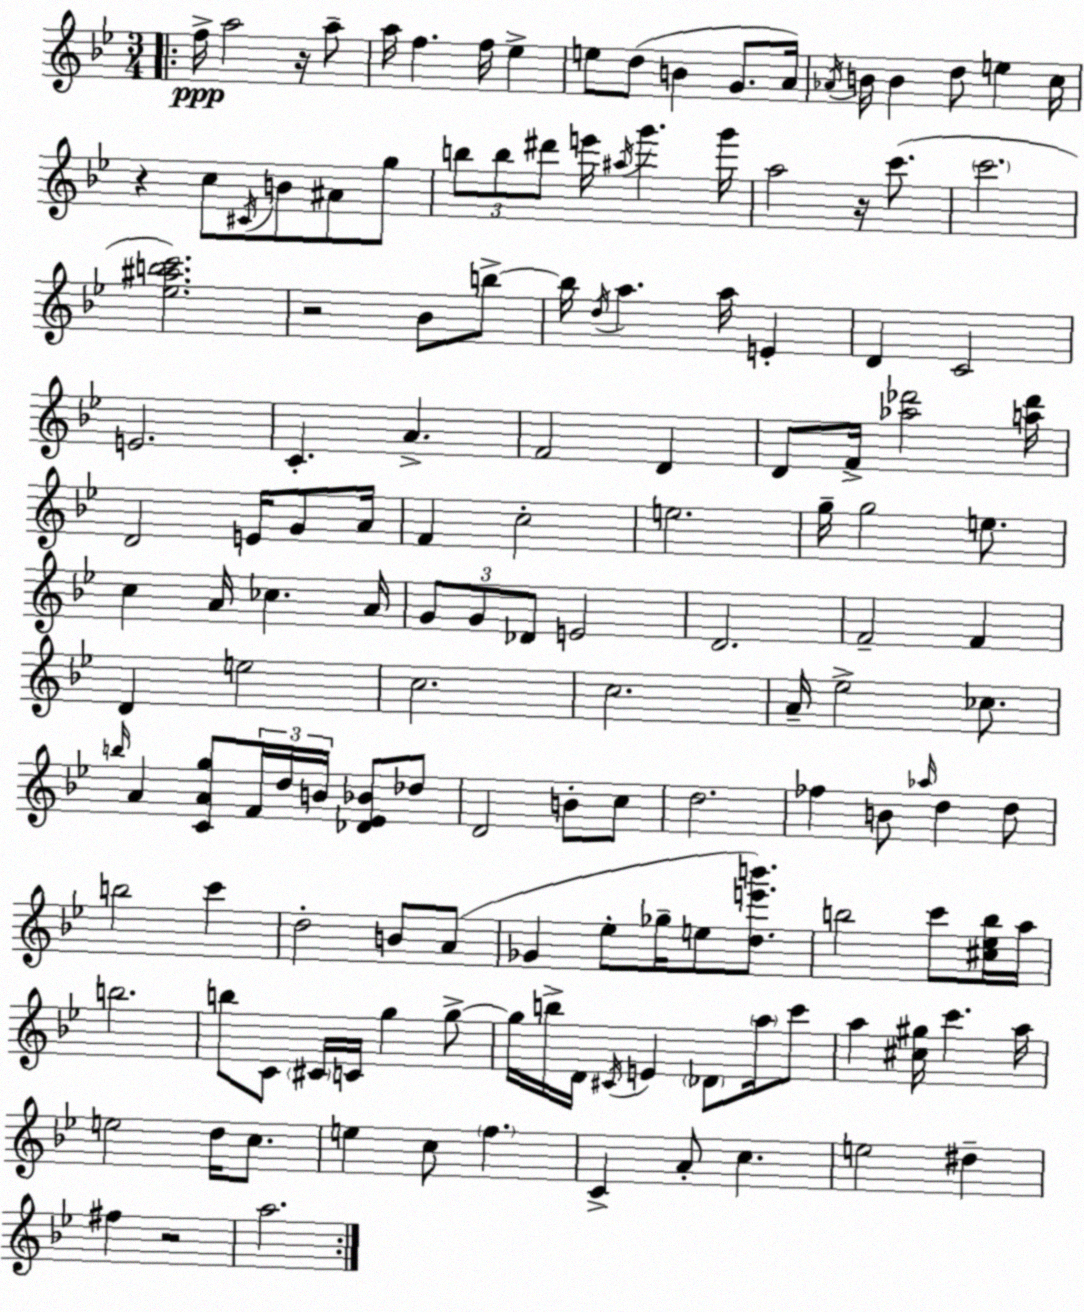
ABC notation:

X:1
T:
M:3/4
L:1/8
K:Gm
|: !ppp!!accent!f/2 a4 z/2 !tenuto!a | a/2 f3 f/2 !accent!e2 | =e (d =B2 G3/2 A/2) | {/_A/2} =B/2 =B2 d =e2 c/2 |
z2 c {/^C/2} =B ^A g | (3=b =b ^d' =e'/2 {/^a/2} g'3 g'/2 | a4 z/2 (c'3/2 | c'6 |
[e^a=bc']6) | z4 B !accent!=b- | =b/2 {/d/2} a3 a/2 .=E2 | D2 C4 |
=E6 | .C3 !accent!A3 | F4 D2 | D !accent!F/2 [_a_d']4 [=a_d']/2 |
D4 =E/2 G A/2 | F2 .c4 | =e6 | !tenuto!g/2 g4 =e3/2 |
c2 A/2 _c3 A/2 | (3G G _D =E4 | D6 | !tenuto!F4 F2 |
D2 =e4 | c6 | c6 | !tenuto!A/2 !accent!e4 _c3/2 |
{=b/2} A2 [CAg] (3F/2 d/2 =B/2 [_DE_B] _d | D4 .=B c | d6 | _f2 =B {_a/2} d2 d |
=b4 c'2 | .d4 =B (A | _G2 .e !tenuto!_g/2 =e [d=e'=b']3/2) | =b4 c' [^ce=b]/2 a/2 |
=b6 | =b C ^C/2 =C/2 g2 !accent!g- | g/2 !accent!=b/2 D/2 {/^C/2} =E2 _D a/2 =c' | a2 [^c^g]/2 =c'3 a/2 |
=e4 d/2 c3/2 | =e2 c f3 | !accent!C2 .A c3 | =e4 !tenuto!^d2 |
^f2 z4 | a6 :|